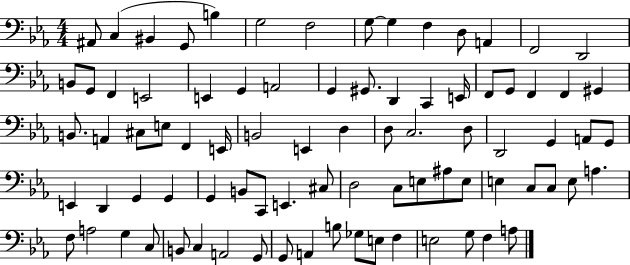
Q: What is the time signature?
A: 4/4